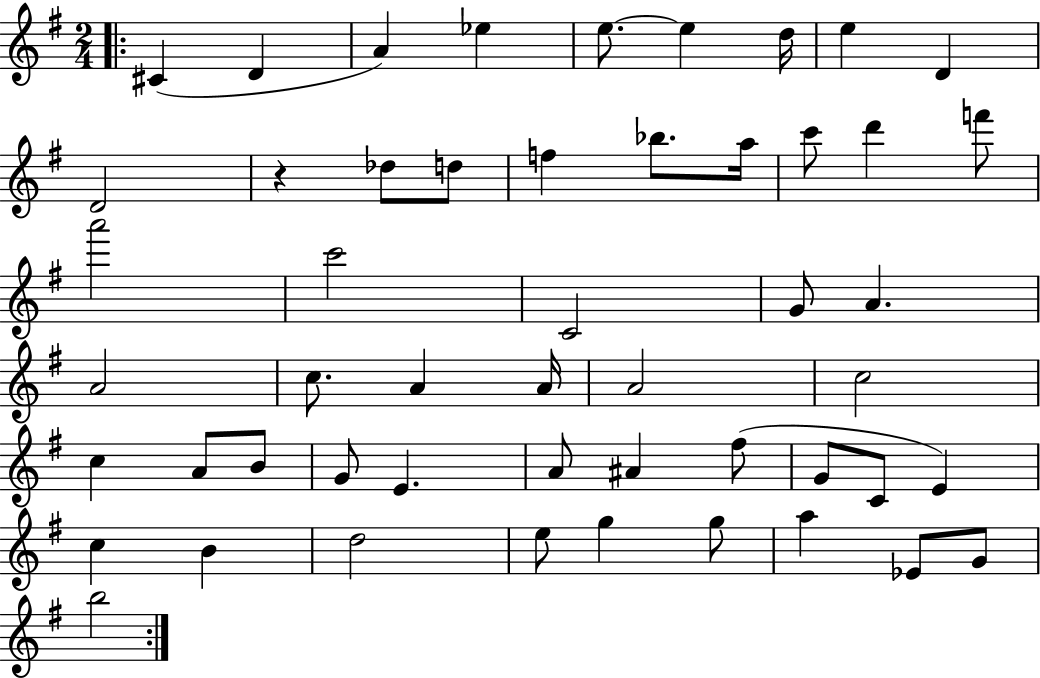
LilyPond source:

{
  \clef treble
  \numericTimeSignature
  \time 2/4
  \key g \major
  \repeat volta 2 { \bar ".|:" cis'4( d'4 | a'4) ees''4 | e''8.~ e''4 d''16 | e''4 d'4 | \break d'2 | r4 des''8 d''8 | f''4 bes''8. a''16 | c'''8 d'''4 f'''8 | \break a'''2 | c'''2 | c'2 | g'8 a'4. | \break a'2 | c''8. a'4 a'16 | a'2 | c''2 | \break c''4 a'8 b'8 | g'8 e'4. | a'8 ais'4 fis''8( | g'8 c'8 e'4) | \break c''4 b'4 | d''2 | e''8 g''4 g''8 | a''4 ees'8 g'8 | \break b''2 | }
}